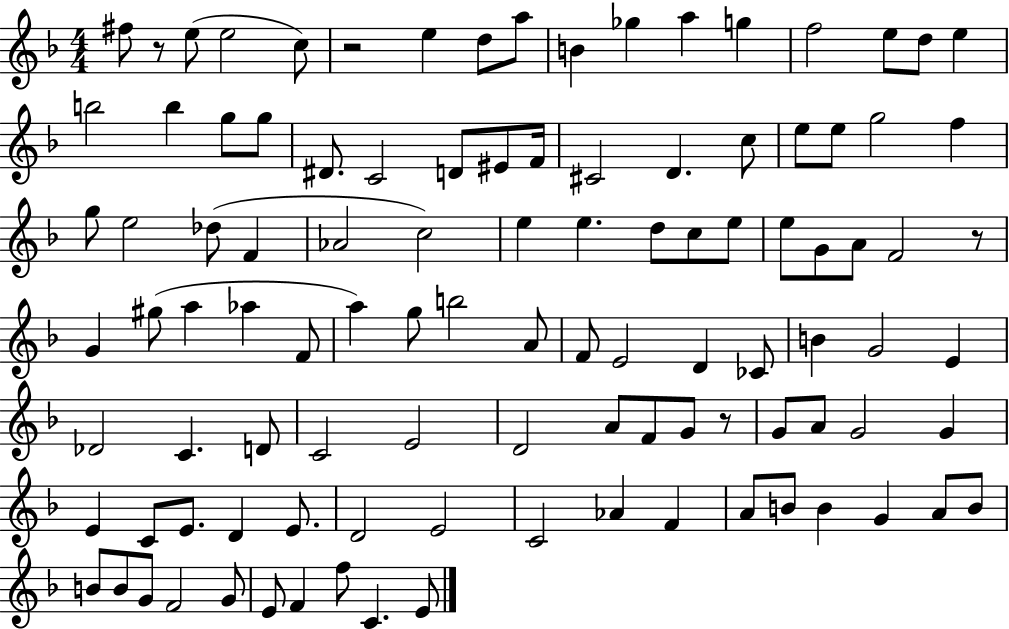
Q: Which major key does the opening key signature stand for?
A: F major